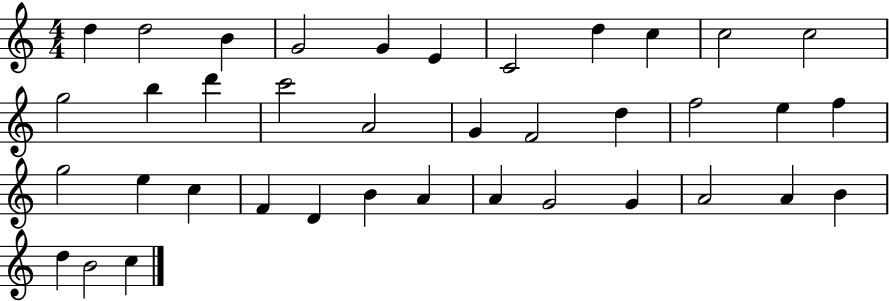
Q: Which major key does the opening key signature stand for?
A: C major